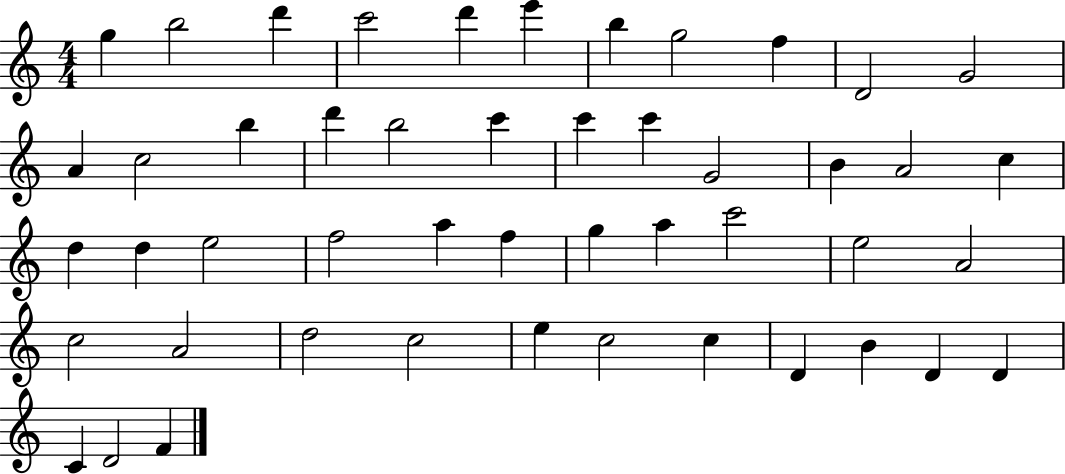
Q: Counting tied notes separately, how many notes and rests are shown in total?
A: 48